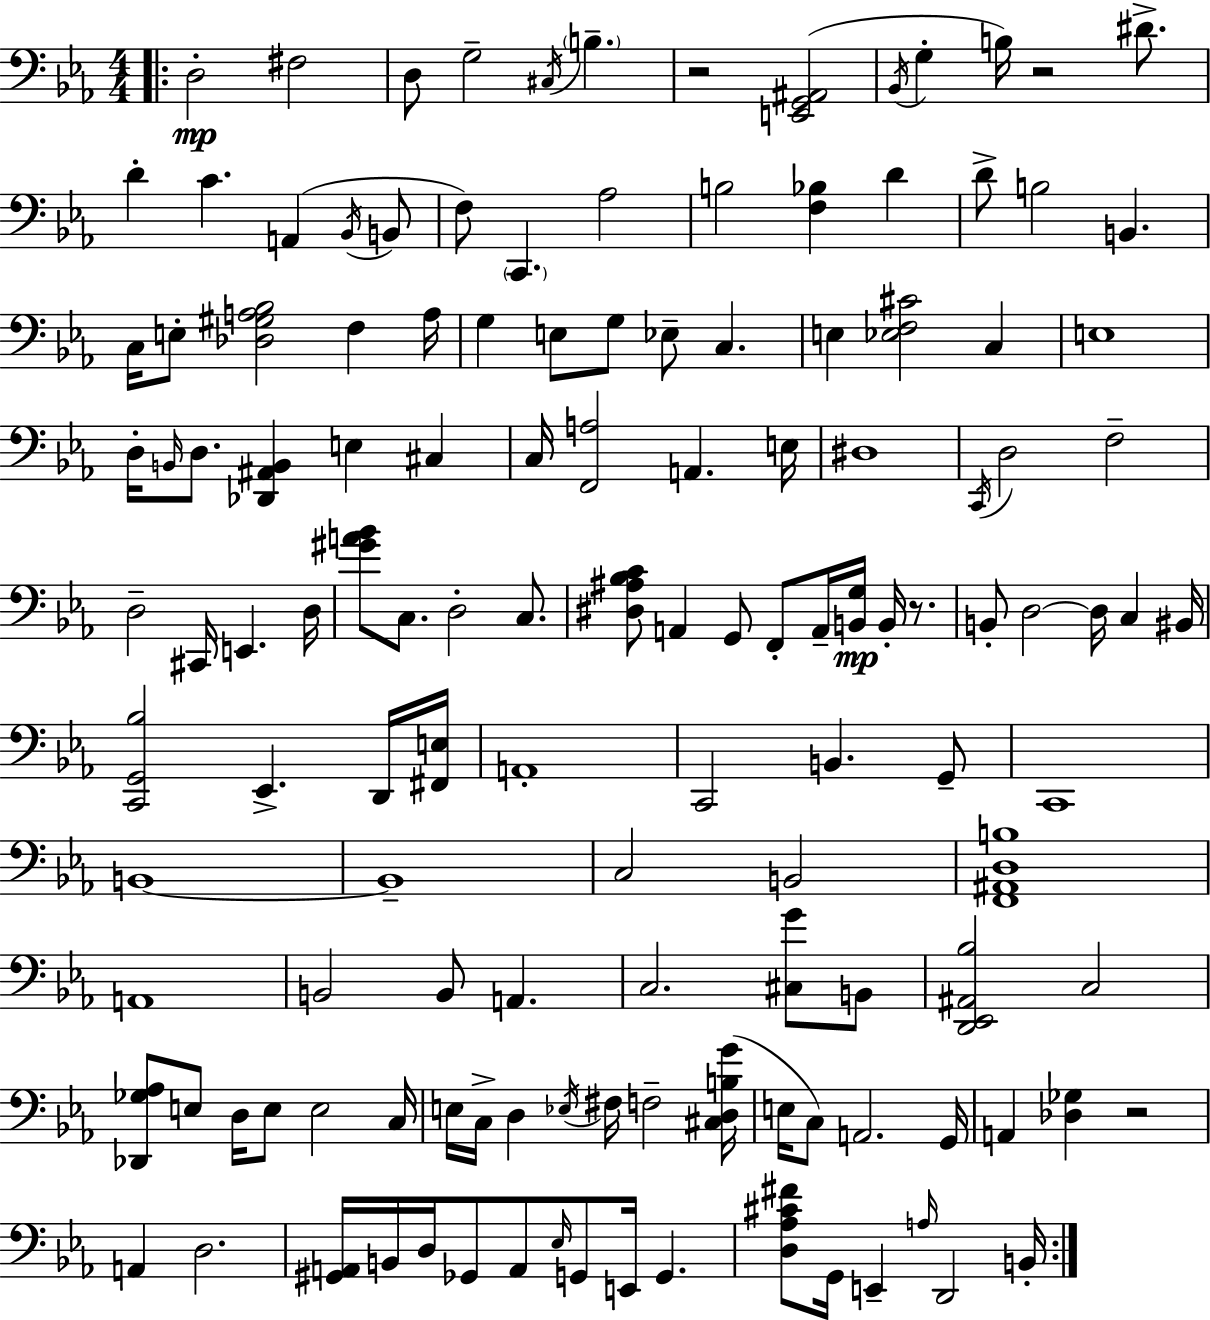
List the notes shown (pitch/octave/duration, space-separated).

D3/h F#3/h D3/e G3/h {C#3/s} B3/q. R/h [E2,G2,A#2]/h {Bb2/s} G3/q B3/s R/h D#4/e. D4/q C4/q. A2/q {Bb2/s} B2/e F3/e C2/q. Ab3/h B3/h [F3,Bb3]/q D4/q D4/e B3/h B2/q. C3/s E3/e [Db3,G#3,A3,Bb3]/h F3/q A3/s G3/q E3/e G3/e Eb3/e C3/q. E3/q [Eb3,F3,C#4]/h C3/q E3/w D3/s {B2/s} D3/e. [Db2,A#2,B2]/q E3/q C#3/q C3/s [F2,A3]/h A2/q. E3/s D#3/w {C2/s} D3/h F3/h D3/h C#2/s E2/q. D3/s [G#4,A4,Bb4]/e C3/e. D3/h C3/e. [D#3,A#3,Bb3,C4]/e A2/q G2/e F2/e A2/s [B2,G3]/s B2/s R/e. B2/e D3/h D3/s C3/q B#2/s [C2,G2,Bb3]/h Eb2/q. D2/s [F#2,E3]/s A2/w C2/h B2/q. G2/e C2/w B2/w B2/w C3/h B2/h [F2,A#2,D3,B3]/w A2/w B2/h B2/e A2/q. C3/h. [C#3,G4]/e B2/e [D2,Eb2,A#2,Bb3]/h C3/h [Db2,Gb3,Ab3]/e E3/e D3/s E3/e E3/h C3/s E3/s C3/s D3/q {Eb3/s} F#3/s F3/h [C#3,D3,B3,G4]/s E3/s C3/e A2/h. G2/s A2/q [Db3,Gb3]/q R/h A2/q D3/h. [G#2,A2]/s B2/s D3/s Gb2/e A2/e {Eb3/s} G2/e E2/s G2/q. [D3,Ab3,C#4,F#4]/e G2/s E2/q {A3/s} D2/h B2/s